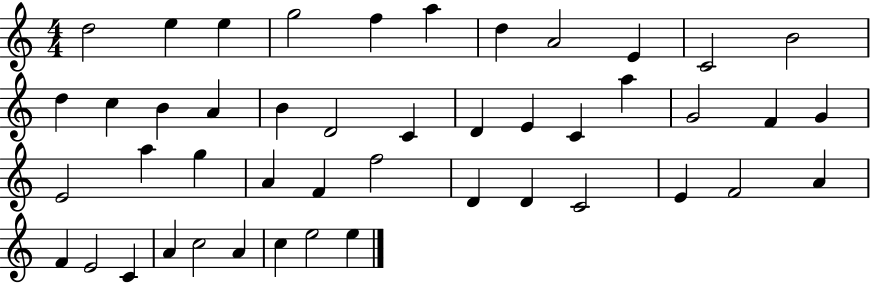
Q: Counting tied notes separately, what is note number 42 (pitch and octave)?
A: C5